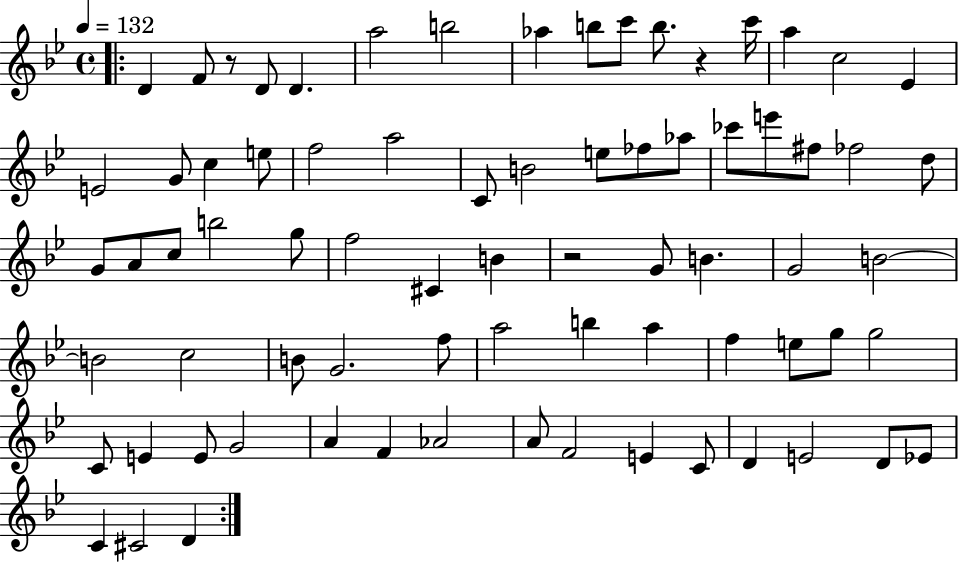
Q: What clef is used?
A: treble